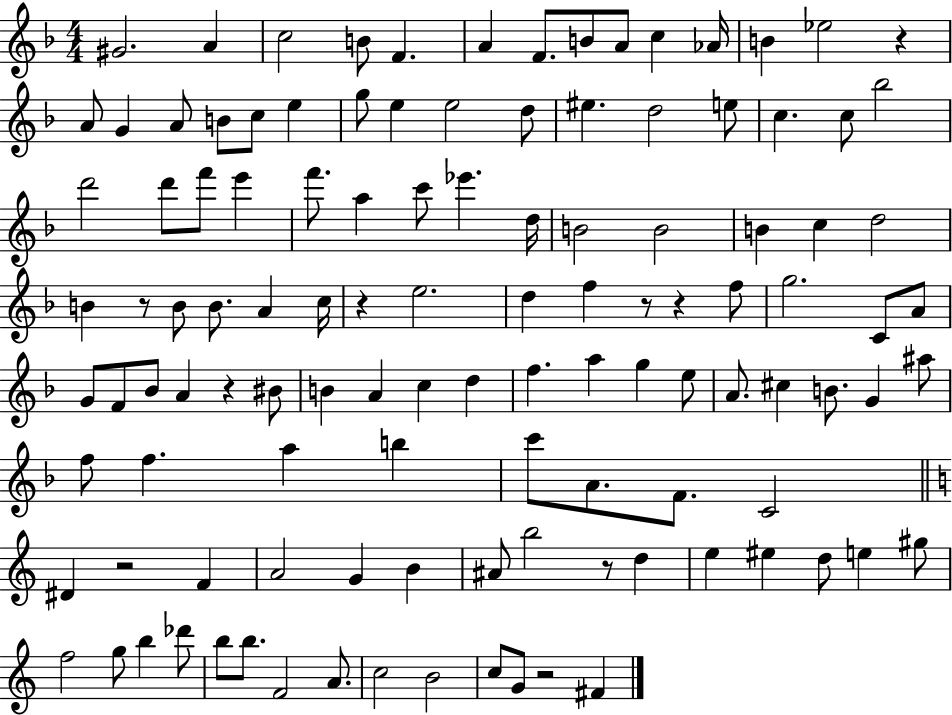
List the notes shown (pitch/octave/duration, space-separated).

G#4/h. A4/q C5/h B4/e F4/q. A4/q F4/e. B4/e A4/e C5/q Ab4/s B4/q Eb5/h R/q A4/e G4/q A4/e B4/e C5/e E5/q G5/e E5/q E5/h D5/e E#5/q. D5/h E5/e C5/q. C5/e Bb5/h D6/h D6/e F6/e E6/q F6/e. A5/q C6/e Eb6/q. D5/s B4/h B4/h B4/q C5/q D5/h B4/q R/e B4/e B4/e. A4/q C5/s R/q E5/h. D5/q F5/q R/e R/q F5/e G5/h. C4/e A4/e G4/e F4/e Bb4/e A4/q R/q B#4/e B4/q A4/q C5/q D5/q F5/q. A5/q G5/q E5/e A4/e. C#5/q B4/e. G4/q A#5/e F5/e F5/q. A5/q B5/q C6/e A4/e. F4/e. C4/h D#4/q R/h F4/q A4/h G4/q B4/q A#4/e B5/h R/e D5/q E5/q E#5/q D5/e E5/q G#5/e F5/h G5/e B5/q Db6/e B5/e B5/e. F4/h A4/e. C5/h B4/h C5/e G4/e R/h F#4/q